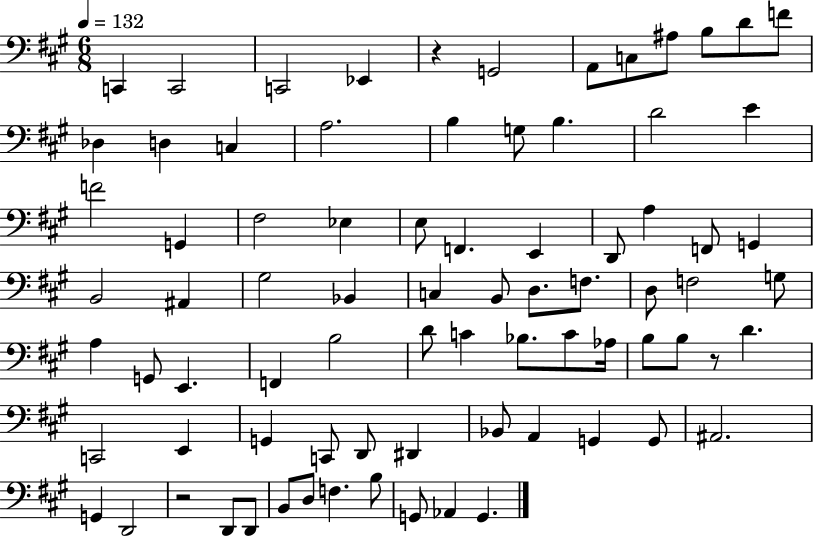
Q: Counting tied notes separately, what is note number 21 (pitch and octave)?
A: F4